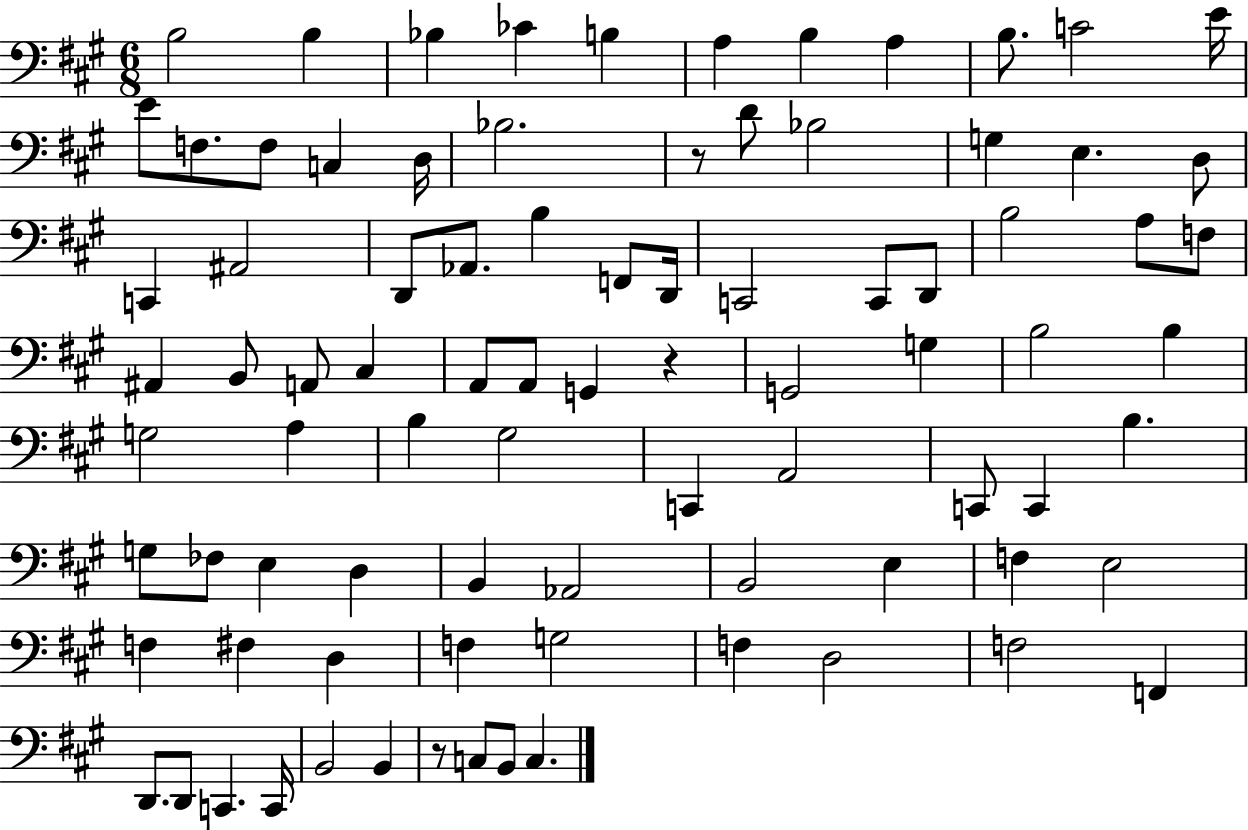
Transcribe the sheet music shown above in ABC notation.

X:1
T:
M:6/8
L:1/8
K:A clef=bass
B,4 B,2 | _B,2 _C2 =B,2 | A,2 B,2 A,2 | B,3/2 =C4 E/2 |
E =F,3/2 =F, =C,2 D,/2 | _B,6 | z D _B,4 | =G,2 E,3 D, |
=C,,2 ^A,,4 | D,, _A,,3/2 B,2 =F,, D,,/2 | =C,,4 =C,, D,, | B,4 A, =F, |
^A,,2 B,, =A,, C,2 | A,, A,, =G,,2 z2 | =G,,4 =G,2 | B,4 B,2 |
=G,4 A,2 | B,2 G,4 | =C,,2 A,,4 | =C,, =C,,2 B,3 |
=G, _F, E,2 D,2 | B,,2 _A,,4 | B,,4 E,2 | =F,2 E,4 |
=F,2 ^F,2 D,2 | =F,2 =G,4 | =F,2 D,4 | =F,4 =F,,2 |
D,,3/2 D,, =C,,3 =C,,/2 | B,,4 B,,2 | z =C, B,, =C,3 |]